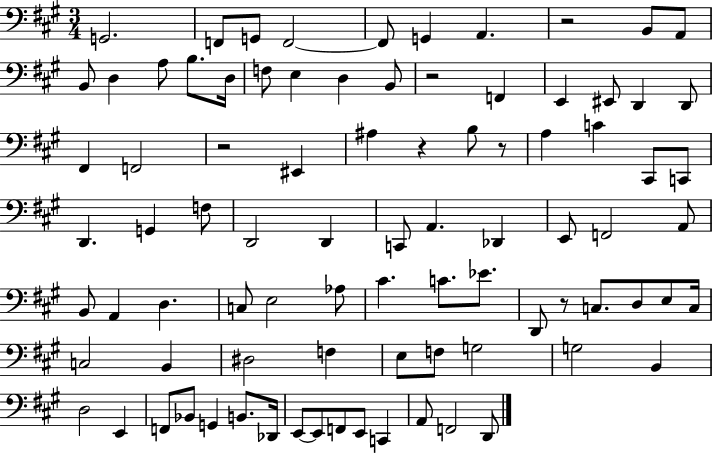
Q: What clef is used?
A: bass